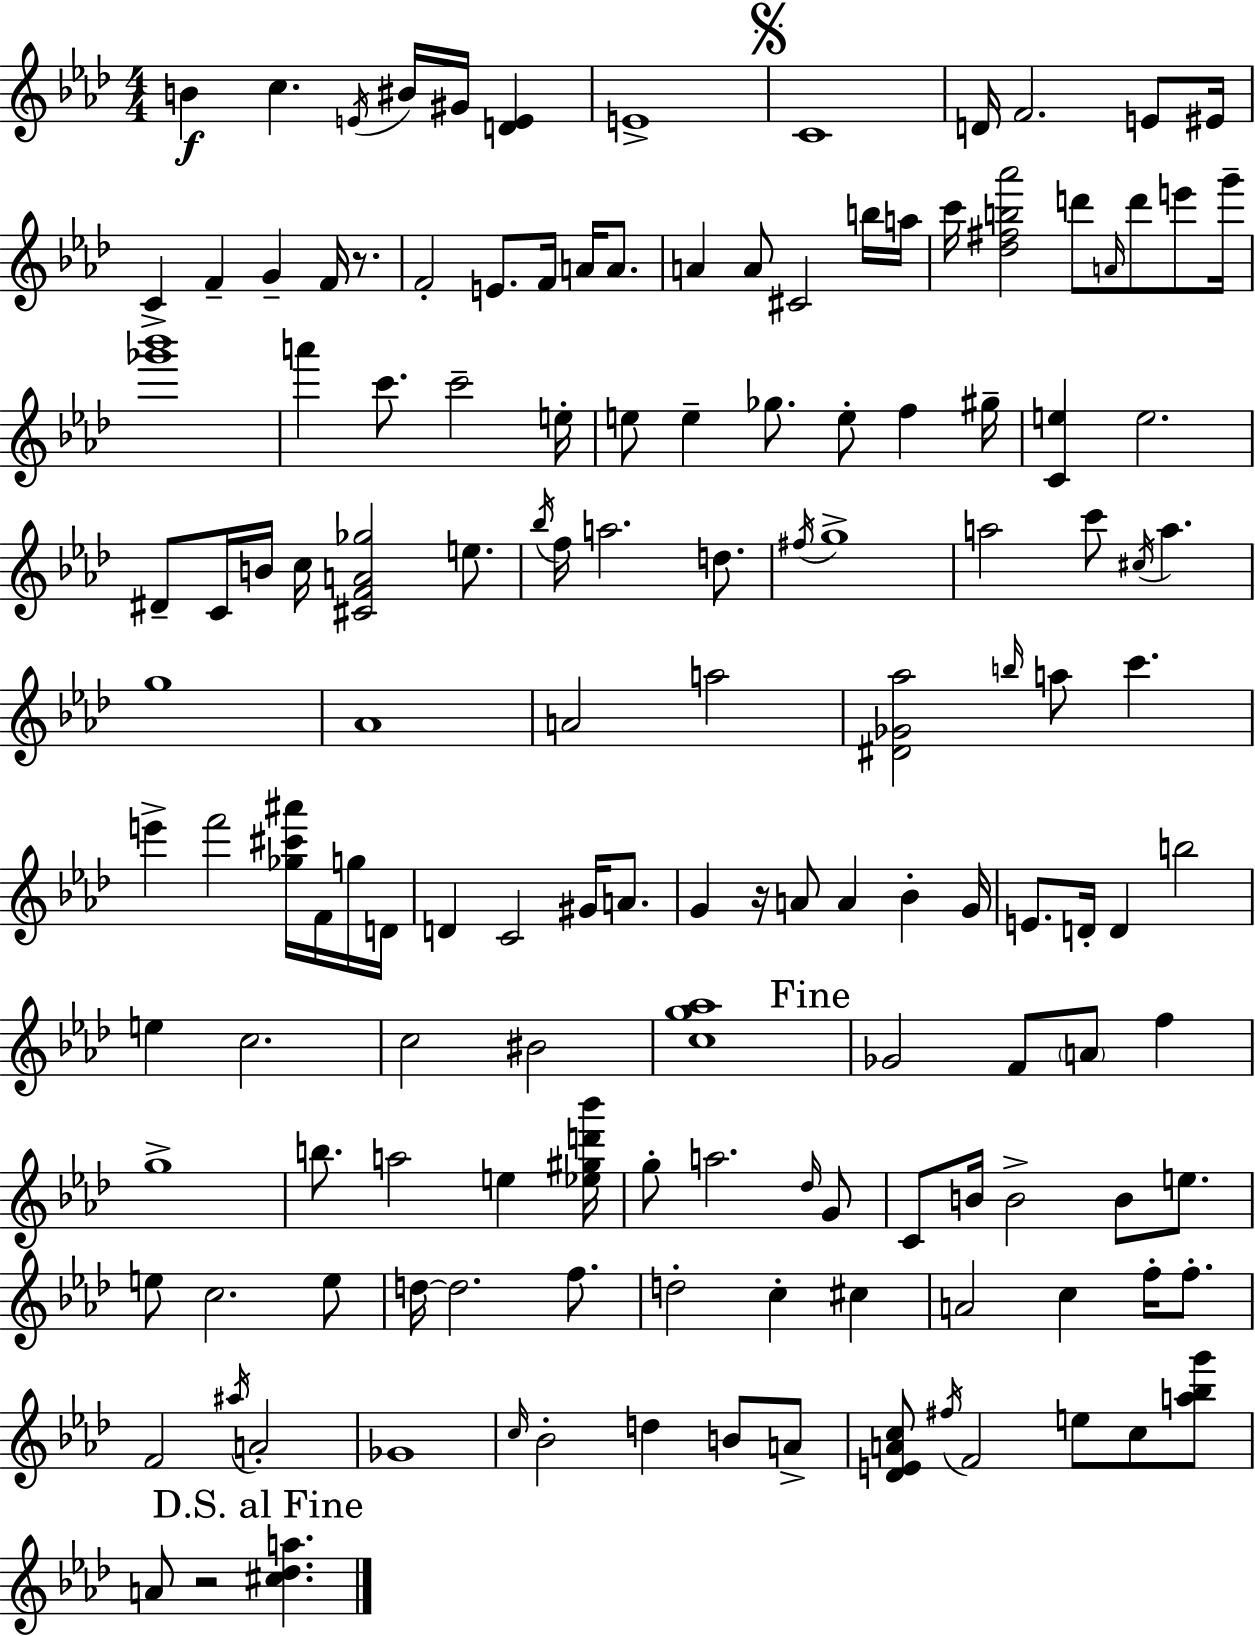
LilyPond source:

{
  \clef treble
  \numericTimeSignature
  \time 4/4
  \key aes \major
  b'4\f c''4. \acciaccatura { e'16 } bis'16 gis'16 <d' e'>4 | e'1-> | \mark \markup { \musicglyph "scripts.segno" } c'1 | d'16 f'2. e'8 eis'16 | \break c'4-> f'4-- g'4-- f'16 r8. | f'2-. e'8. f'16 a'16 a'8. | a'4 a'8 cis'2 b''16 a''16 | c'''16 <des'' fis'' b'' aes'''>2 d'''8 \grace { a'16 } d'''8 e'''8 g'''16-- | \break <ges''' bes'''>1 | a'''4 c'''8. c'''2-- e''16-. | e''8 e''4-- ges''8. e''8-. f''4 gis''16-- | <c' e''>4 e''2. | \break dis'8-- c'16 b'16 c''16 <cis' f' a' ges''>2 e''8. | \acciaccatura { bes''16 } f''16 a''2. d''8. | \acciaccatura { fis''16 } g''1-> | a''2 c'''8 \acciaccatura { cis''16 } a''4. | \break g''1 | aes'1 | a'2 a''2 | <dis' ges' aes''>2 \grace { b''16 } a''8 c'''4. | \break e'''4-> f'''2 <ges'' cis''' ais'''>16 f'16 g''16 d'16 | d'4 c'2 gis'16 a'8. | g'4 r16 a'8 a'4 bes'4-. g'16 | e'8. d'16-. d'4 b''2 | \break e''4 c''2. | c''2 bis'2 | <c'' g'' aes''>1 | \once \override Score.RehearsalMark.break-visibility = #begin-of-line-invisible \once \override Score.RehearsalMark.self-alignment-X = #RIGHT \mark "Fine" ges'2 f'8 \parenthesize a'8 f''4 | \break g''1-> | b''8. a''2 e''4 <ees'' gis'' d''' bes'''>16 | g''8-. a''2. \grace { des''16 } g'8 | c'8 b'16 b'2-> b'8 e''8. | \break e''8 c''2. e''8 | d''16~ d''2. f''8. | d''2-. c''4-. cis''4 | a'2 c''4 f''16-. f''8.-. | \break f'2 \acciaccatura { ais''16 } a'2-. | ges'1 | \grace { c''16 } bes'2-. d''4 b'8 a'8-> | <des' e' a' c''>8 \acciaccatura { fis''16 } f'2 e''8 c''8 <a'' bes'' g'''>8 | \break a'8 r2 <cis'' des'' a''>4. | \once \override Score.RehearsalMark.break-visibility = #begin-of-line-invisible \once \override Score.RehearsalMark.self-alignment-X = #RIGHT \mark "D.S. al Fine" \bar "|."
}